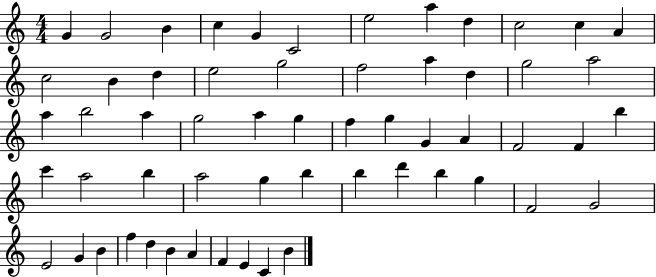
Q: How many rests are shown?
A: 0